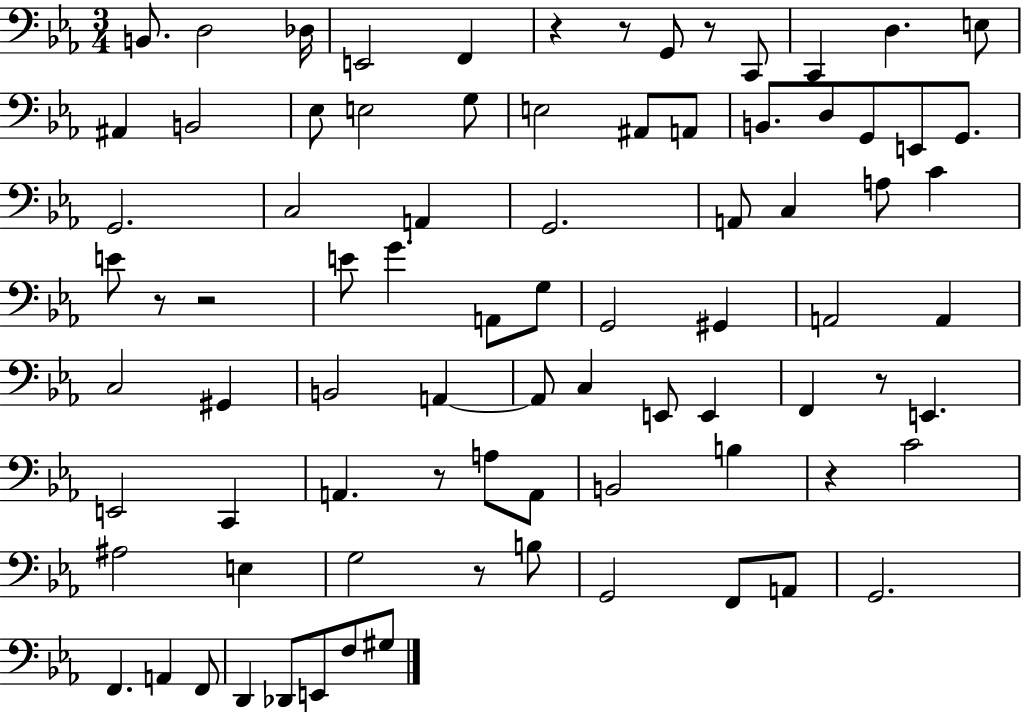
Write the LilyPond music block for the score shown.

{
  \clef bass
  \numericTimeSignature
  \time 3/4
  \key ees \major
  b,8. d2 des16 | e,2 f,4 | r4 r8 g,8 r8 c,8 | c,4 d4. e8 | \break ais,4 b,2 | ees8 e2 g8 | e2 ais,8 a,8 | b,8. d8 g,8 e,8 g,8. | \break g,2. | c2 a,4 | g,2. | a,8 c4 a8 c'4 | \break e'8 r8 r2 | e'8 g'4. a,8 g8 | g,2 gis,4 | a,2 a,4 | \break c2 gis,4 | b,2 a,4~ | a,8 c4 e,8 e,4 | f,4 r8 e,4. | \break e,2 c,4 | a,4. r8 a8 a,8 | b,2 b4 | r4 c'2 | \break ais2 e4 | g2 r8 b8 | g,2 f,8 a,8 | g,2. | \break f,4. a,4 f,8 | d,4 des,8 e,8 f8 gis8 | \bar "|."
}